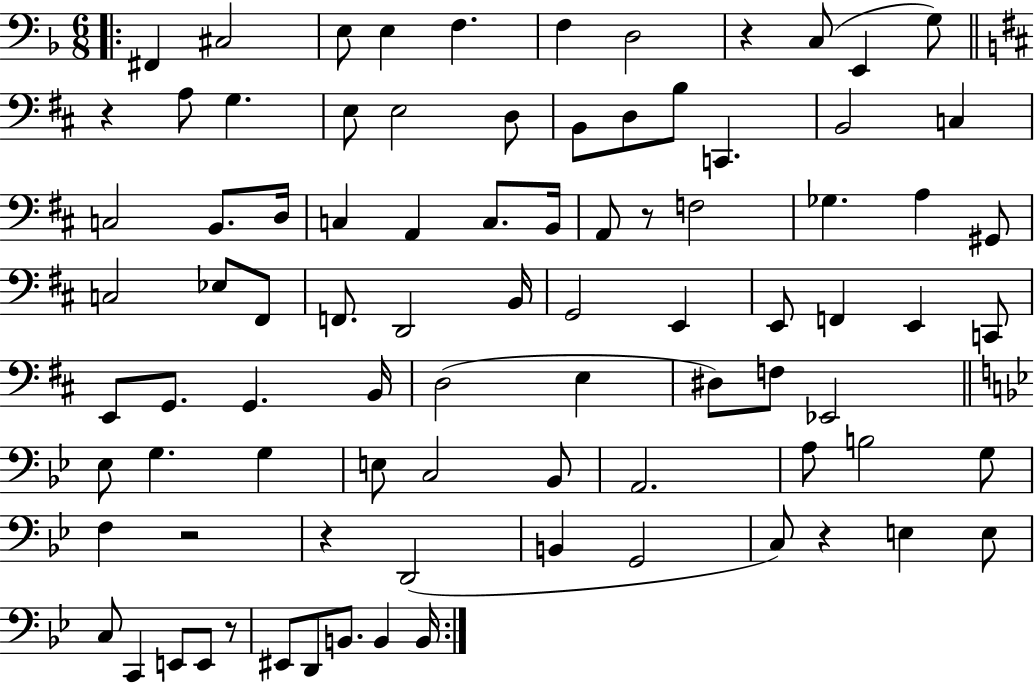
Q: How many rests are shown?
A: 7